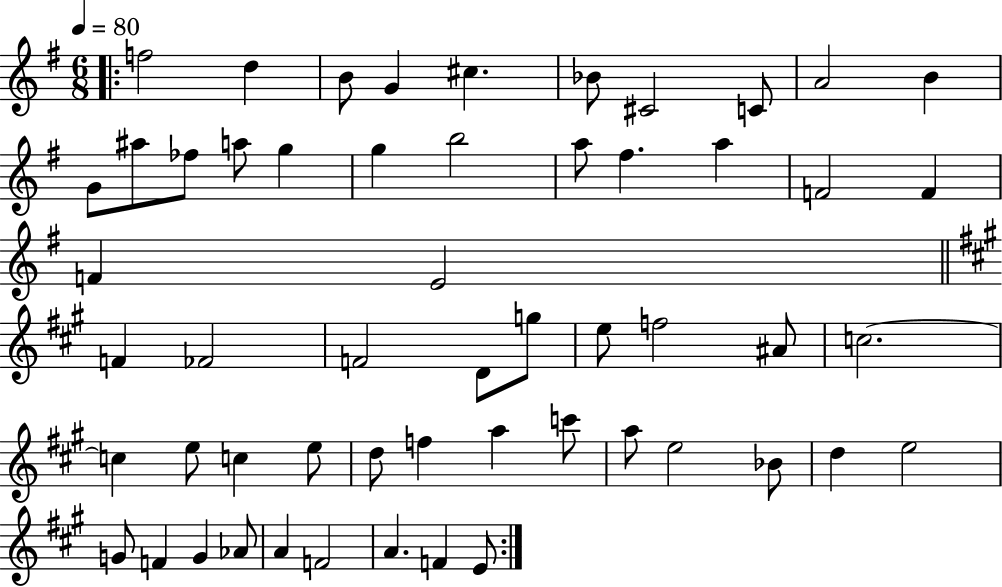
X:1
T:
M:6/8
L:1/8
Q:1/4=80
K:G
|: =f4 d2 | B G2 ^c3 | _B ^C4 =C | A4 B2 |
G ^a _f =a g2 | g2 b4 | a f3 a2 | =F4 =F2 |
=F2 E4 ||
K:A
=F2 _F4 | =F4 D =g | e =f4 ^A | =c6- |
=c2 e =c2 e | d =f2 a2 =c' | a e4 _B | d2 e4 |
=G =F2 =G2 _A | A2 =F4 | A3 =F2 E :|